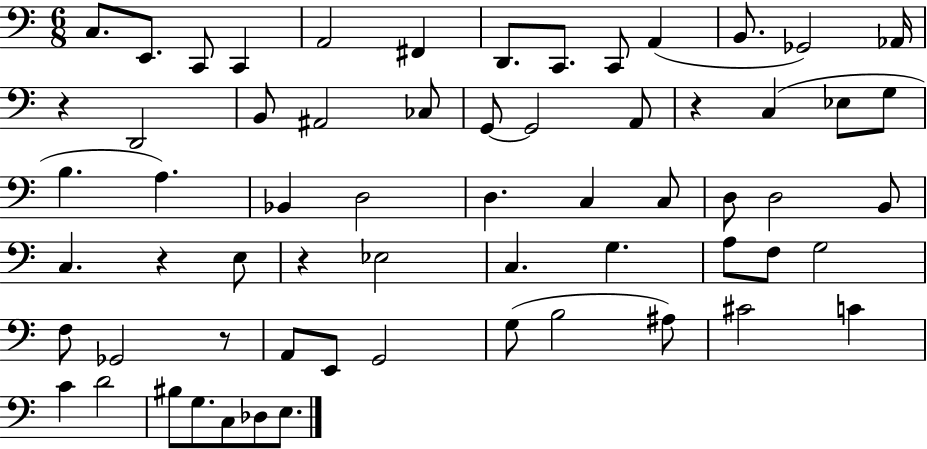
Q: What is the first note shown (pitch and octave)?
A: C3